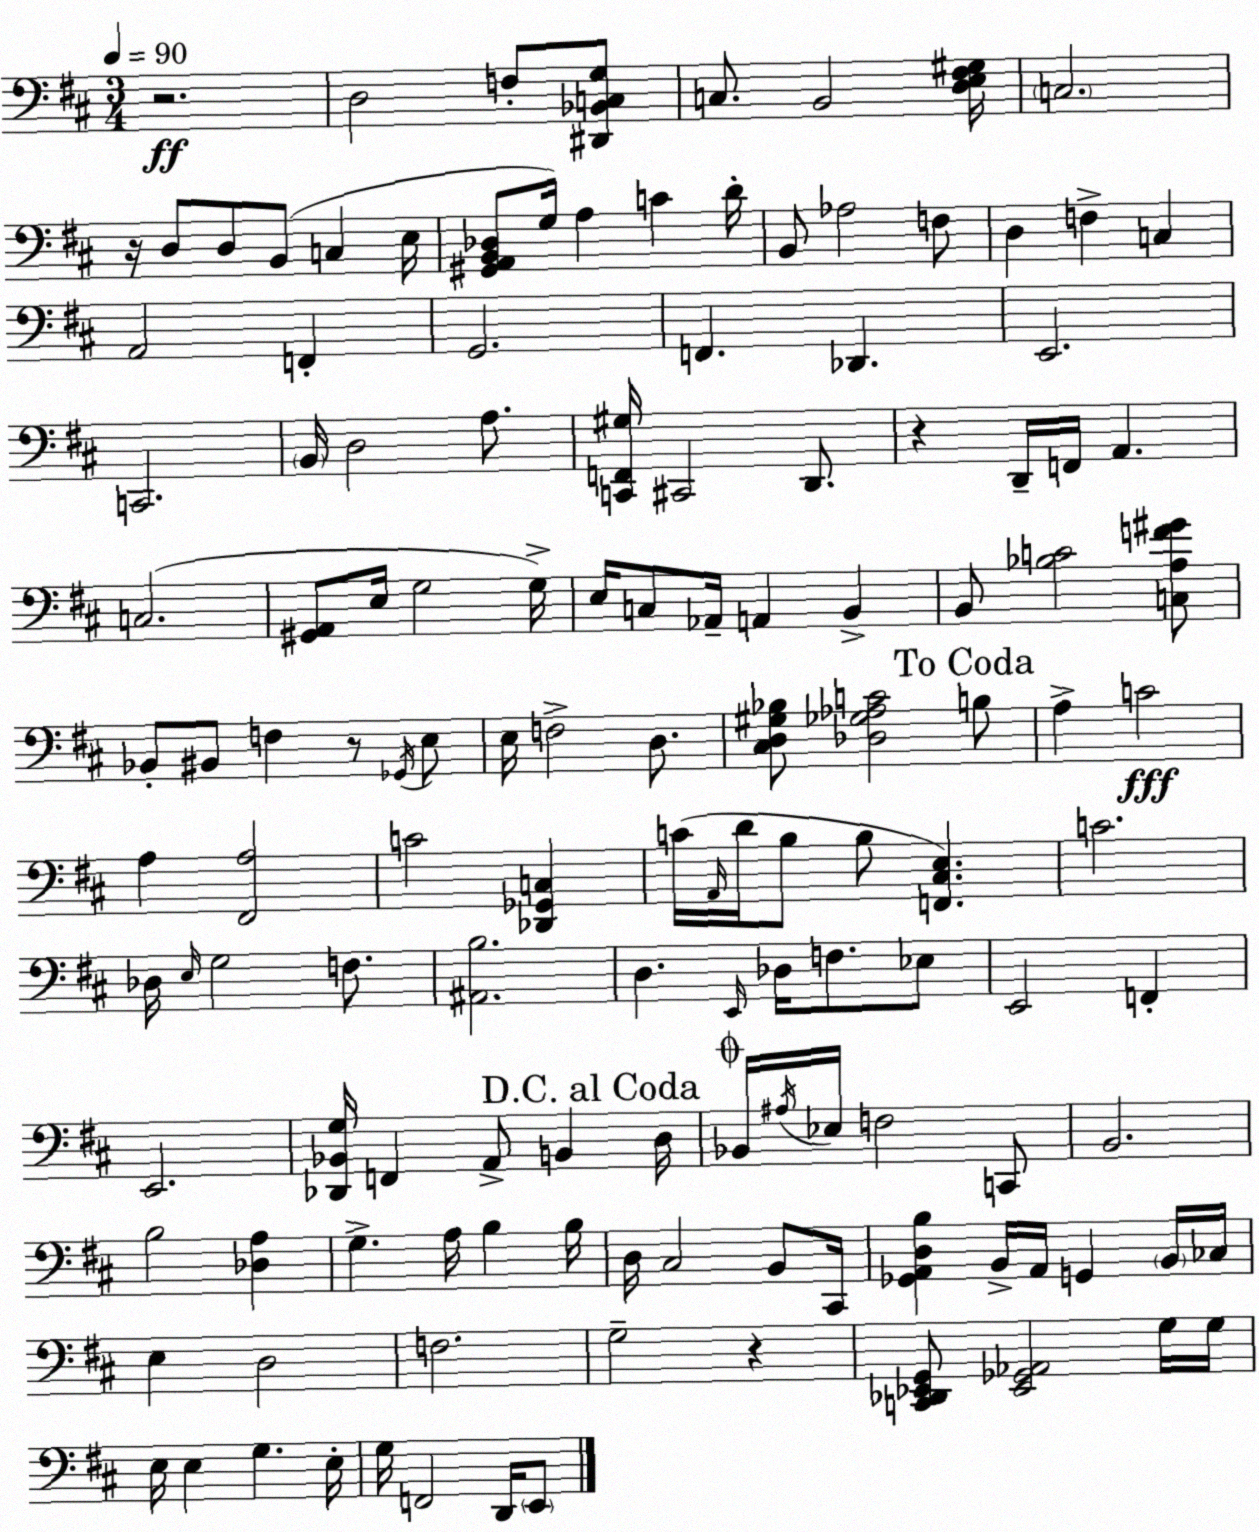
X:1
T:
M:3/4
L:1/8
Q:1/4=90
K:D clef=bass
!ff!z6 | D,4 .=F, [^D,,_B,,=C,G,] | =C,3/2 B,,4 [D,E,F,^G,]/2 | =C,6 |
z/2 D, D, (B,, =C,2 E,/2 | [^G,,A,,B,,_D,] =G,/2) A,2 =C2 .=D/2 | B,, _A,4 =F, | D,2 !accent!=F,2 =C,2 |
A,,4 .=F,,2 | G,,6 | =F,,3 _D,,3 | E,,6 |
=C,,6 | B,,/2 D,4 A,3/2 | [=C,,=F,,^G,]/2 ^C,,4 D,,3/2 | z2 !tenuto!D,,/2 =F,,/2 A,,3 |
(=C,6 | [^G,,A,,] E,/2 =G,4 !accent!=G,/2) | E,/2 =C, !tenuto!_A,,/2 =A,,2 !accent!B,,2 | B,, [_B,=C]4 [=C,A,=F^G] |
._B,, ^B,, =F,2 z {/_G,,/2} E, | E,/2 !accent!=F,4 D,3/2 | [C,D,^G,_B,] [_D,_G,_A,=C]4 =B, "^To Coda"| !accent!A,2 !fff!=C4 |
A,2 [F,,A,]4 | =C4 [_D,,_G,,=C,]2 | (=C/2 {A,,/2} D/2 B, B, [=F,,^C,E,]3) | =C6 |
_D,/2 {E,/2} G,4 =F,3/2 | [^A,,B,]6 | D,3 {E,,/2} _D,/2 =F,3/2 _E, | E,,4 .=F,,2 |
E,,6 | [_D,,_B,,G,]/2 =F,,2 !accent!A,, =B,,2 =D,/2 "^D.C. al Coda"| !coda!_B,,/2 {/^A,/2} _E,/2 =F,4 =C,, | B,,6 |
B,4 [_D,A,]2 | !accent!G,3 A,/2 B,2 B,/2 | D,/2 C,4 B,, C,,/2 | [_G,,A,,D,B,]2 !accent!B,,/2 A,,/2 =G,,2 B,,/2 _C,/2 |
E,2 D,4 | =F,6 | !tenuto!G,4 z2 | [=C,,_D,,_E,,G,,] [_E,,_G,,_A,,]4 =G,/2 =G,/2 |
E,/2 E,2 G,3 .E,/2 | G,/2 =F,,4 D,,/2 E,, |]